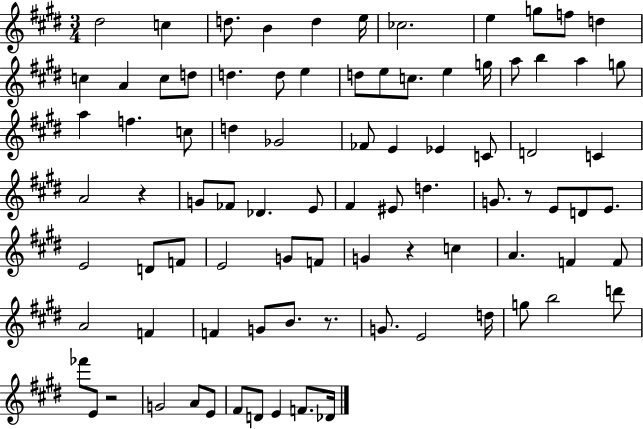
{
  \clef treble
  \numericTimeSignature
  \time 3/4
  \key e \major
  dis''2 c''4 | d''8. b'4 d''4 e''16 | ces''2. | e''4 g''8 f''8 d''4 | \break c''4 a'4 c''8 d''8 | d''4. d''8 e''4 | d''8 e''8 c''8. e''4 g''16 | a''8 b''4 a''4 g''8 | \break a''4 f''4. c''8 | d''4 ges'2 | fes'8 e'4 ees'4 c'8 | d'2 c'4 | \break a'2 r4 | g'8 fes'8 des'4. e'8 | fis'4 eis'8 d''4. | g'8. r8 e'8 d'8 e'8. | \break e'2 d'8 f'8 | e'2 g'8 f'8 | g'4 r4 c''4 | a'4. f'4 f'8 | \break a'2 f'4 | f'4 g'8 b'8. r8. | g'8. e'2 d''16 | g''8 b''2 d'''8 | \break fes'''8 e'8 r2 | g'2 a'8 e'8 | fis'8 d'8 e'4 f'8. des'16 | \bar "|."
}